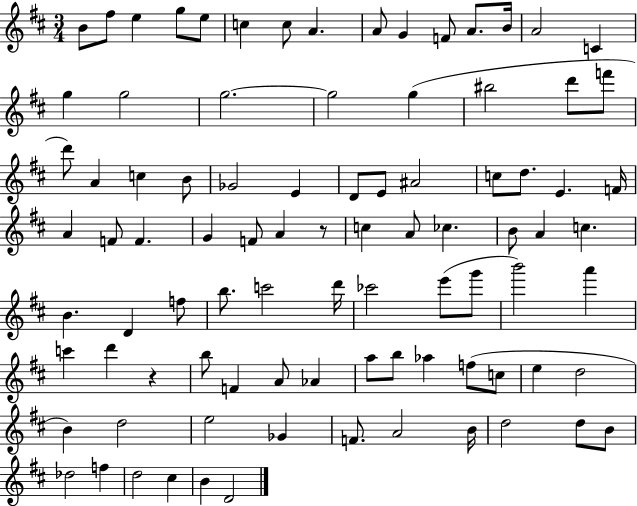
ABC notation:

X:1
T:
M:3/4
L:1/8
K:D
B f e2 g e | =c2 =c A3 | A G2 =F A3/2 B/2 | A4 =C2 |
g2 g4 | g6- | g4 (g2 | ^b4 d' =f' |
d') A2 =c2 B | _G4 E2 | D E ^A4 | =c d3/2 E3 =F/2 |
A2 =F =F3 | G2 =F A2 z | =c2 A _c3 | B A2 =c3 |
B3 D2 =f | b3/2 =c'4 d'/2 | _c'4 (e' g' | b'4) a'2 |
=c'2 d'2 z2 | b =F2 A _A2 | a b _a2 (=f =c | e2 d4 |
B2) d4 | e4 _G2 | =F3/2 A4 B/2 | d4 d B |
_d4 =f2 | d4 c2 | B2 D4 |]